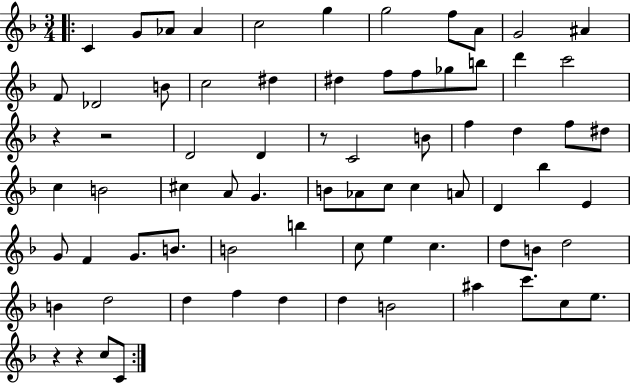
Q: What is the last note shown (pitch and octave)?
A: C4